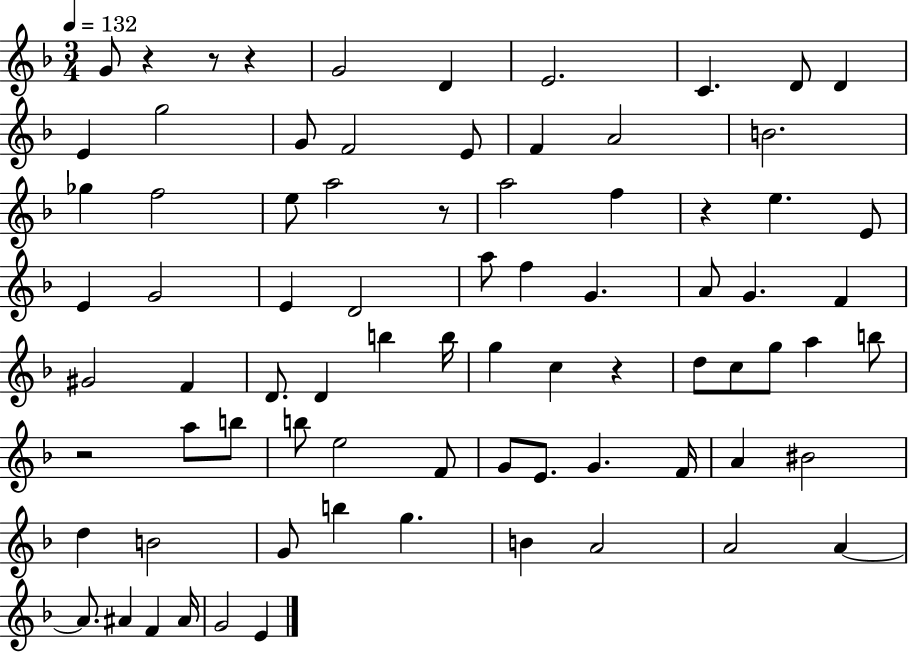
X:1
T:
M:3/4
L:1/8
Q:1/4=132
K:F
G z2 z z2 | G4 D2 | E6 | C3 D D2 |
E2 g4 | G F4 E | F2 A4 | =B6 |
_g2 f4 | e a4 z | a4 f2 | z2 e3 E |
E2 G4 | E2 D4 | a f2 G3 | A G3 F2 |
^G4 F2 | D3/2 D2 =b2 =b/2 | g2 c2 z2 | d c g a2 =b |
z4 a =b | =b e4 F | G E3/2 G3 F/2 | A2 ^B4 |
d2 =B4 | G =b2 g3 | =B2 A4 | A4 A2- |
A3/2 ^A2 F2 ^A/2 | G4 E2 |]